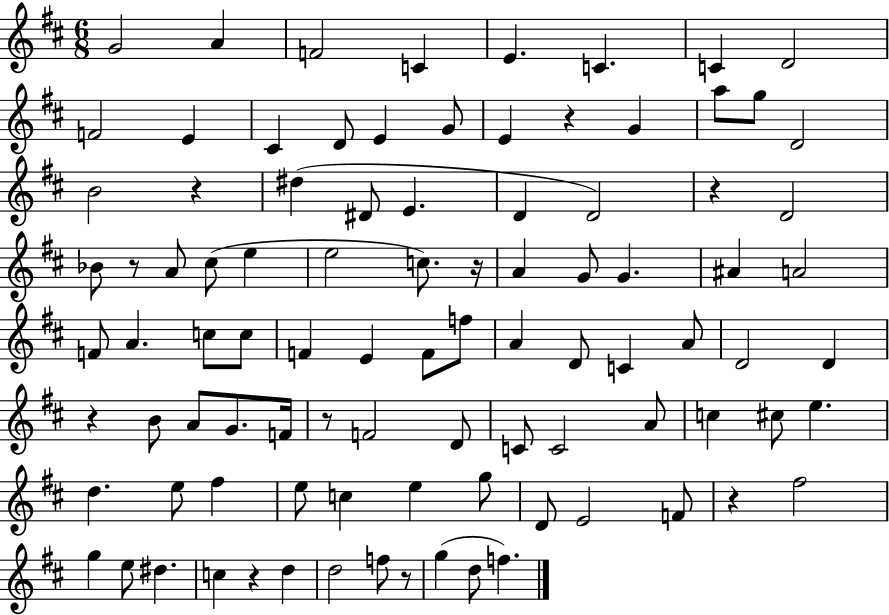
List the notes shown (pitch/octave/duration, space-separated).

G4/h A4/q F4/h C4/q E4/q. C4/q. C4/q D4/h F4/h E4/q C#4/q D4/e E4/q G4/e E4/q R/q G4/q A5/e G5/e D4/h B4/h R/q D#5/q D#4/e E4/q. D4/q D4/h R/q D4/h Bb4/e R/e A4/e C#5/e E5/q E5/h C5/e. R/s A4/q G4/e G4/q. A#4/q A4/h F4/e A4/q. C5/e C5/e F4/q E4/q F4/e F5/e A4/q D4/e C4/q A4/e D4/h D4/q R/q B4/e A4/e G4/e. F4/s R/e F4/h D4/e C4/e C4/h A4/e C5/q C#5/e E5/q. D5/q. E5/e F#5/q E5/e C5/q E5/q G5/e D4/e E4/h F4/e R/q F#5/h G5/q E5/e D#5/q. C5/q R/q D5/q D5/h F5/e R/e G5/q D5/e F5/q.